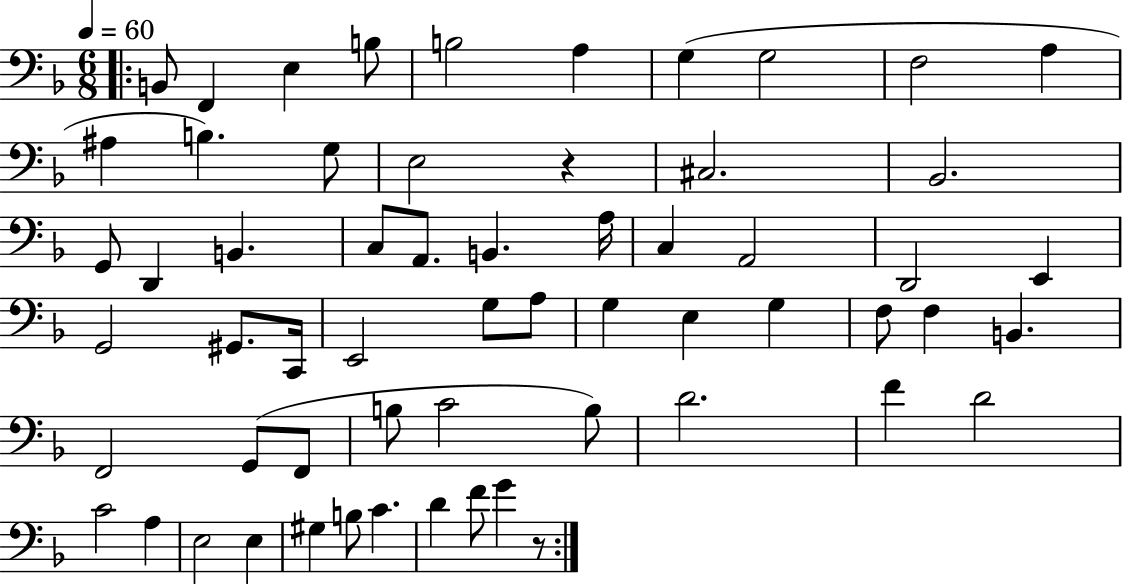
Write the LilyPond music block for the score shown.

{
  \clef bass
  \numericTimeSignature
  \time 6/8
  \key f \major
  \tempo 4 = 60
  \repeat volta 2 { \bar ".|:" b,8 f,4 e4 b8 | b2 a4 | g4( g2 | f2 a4 | \break ais4 b4.) g8 | e2 r4 | cis2. | bes,2. | \break g,8 d,4 b,4. | c8 a,8. b,4. a16 | c4 a,2 | d,2 e,4 | \break g,2 gis,8. c,16 | e,2 g8 a8 | g4 e4 g4 | f8 f4 b,4. | \break f,2 g,8( f,8 | b8 c'2 b8) | d'2. | f'4 d'2 | \break c'2 a4 | e2 e4 | gis4 b8 c'4. | d'4 f'8 g'4 r8 | \break }
}